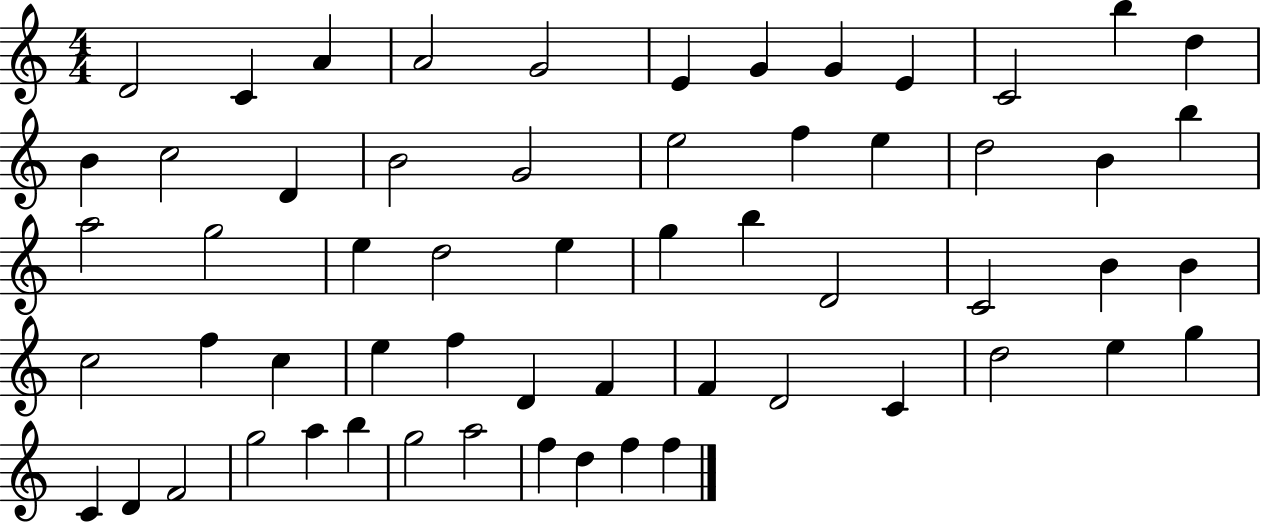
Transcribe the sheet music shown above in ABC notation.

X:1
T:
M:4/4
L:1/8
K:C
D4 C2 A2 | A4 G4 | E2 G2 G2 E2 | C4 b2 d2 |
B2 c4 D2 | B4 G4 | e4 f2 e2 | d4 B2 b2 |
a4 g4 | e2 d4 e2 | g2 b2 D4 | C4 B2 B2 |
c4 f2 c2 | e2 f2 D2 F2 | F2 D4 C2 | d4 e2 g2 |
C2 D2 F4 | g4 a2 b2 | g4 a4 | f2 d2 f2 f2 |]